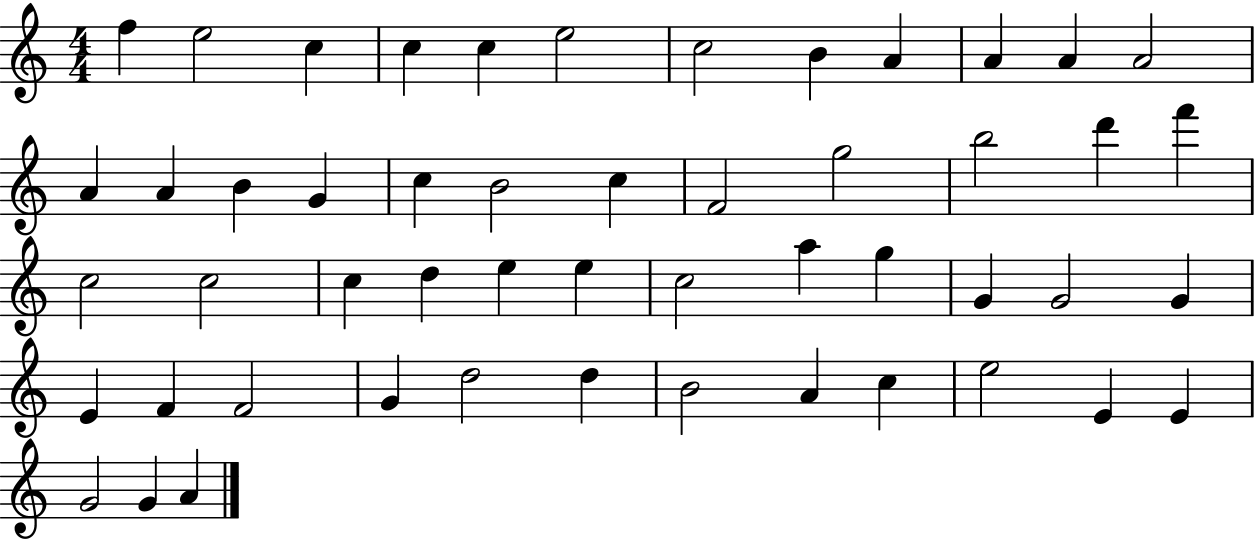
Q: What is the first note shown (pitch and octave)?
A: F5